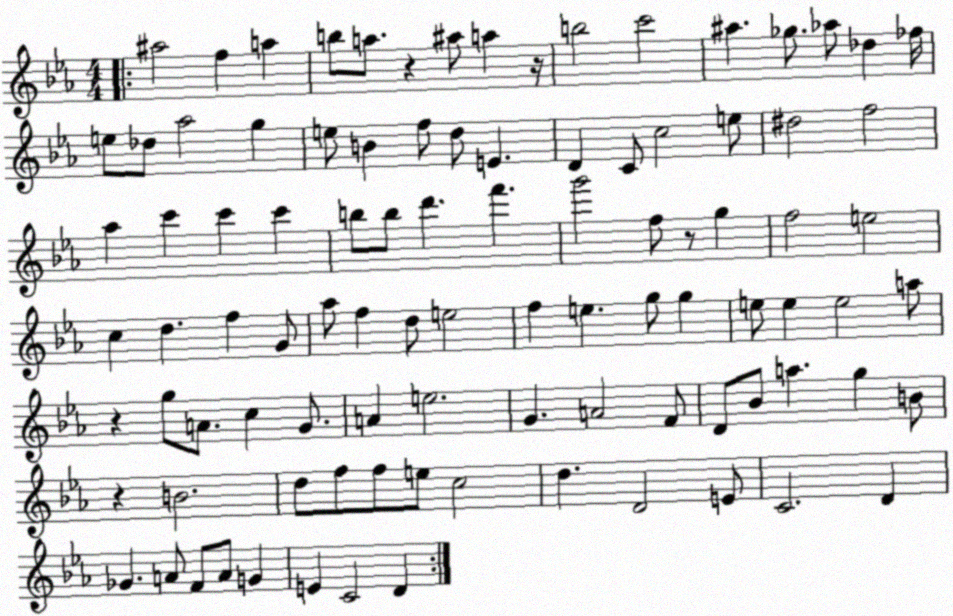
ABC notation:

X:1
T:
M:4/4
L:1/8
K:Eb
|: ^a4 f2 =a2 | =b =a3/2 z2 ^a =a2 z/2 | =b4 c'4 | ^a3 _g3/2 _a _d2 _f/2 |
=e _d a4 g2 | =e =B2 f d =E3 | D2 C c4 =e | ^d4 f4 |
a2 c'2 c'2 c'2 | =b =b d'3 f'3 | g'4 f z g2 | f4 =e4 |
c2 d3 f2 G | a f2 d =e4 | f2 =e3 g g2 | =e =e2 =e4 =a |
z2 g =A3/2 c2 G3/2 | =A2 =e6 | G3 =A4 F | D B =a3 g2 =B |
z2 =B6 | d f f =e c4 | d3 D4 =E | C6 D2 |
_G3 =A F =A =G2 | =E2 C4 D2 :|